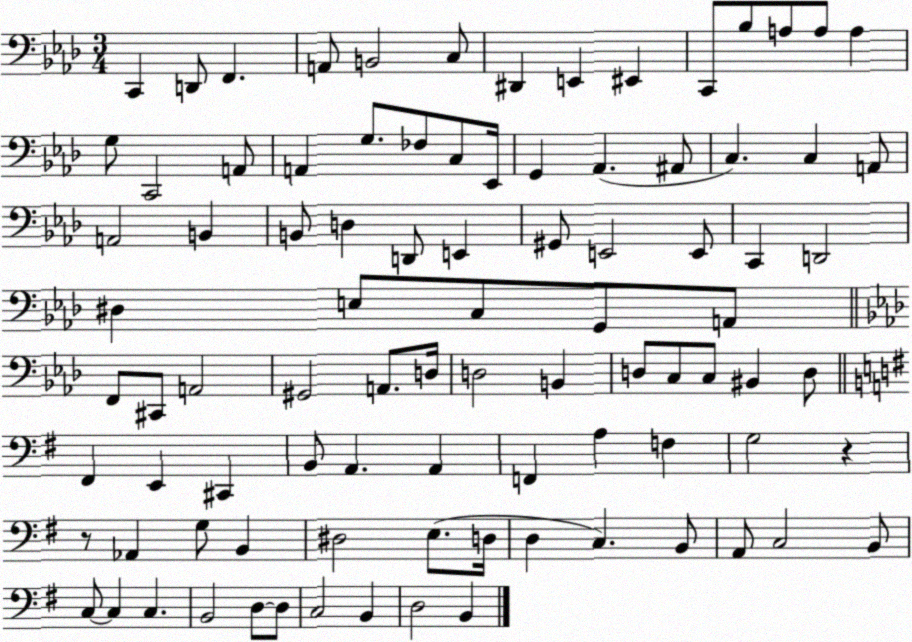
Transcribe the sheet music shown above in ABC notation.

X:1
T:
M:3/4
L:1/8
K:Ab clef=bass
C,,2 =D,, F,,3 | =A,, =B,,4 C, | ^D,,2 =E,,2 ^E,,2 | C,, B, =A, =A, =A,2 |
G, C,,4 =A,, | =A,,2 G,3/2 _F, C, E,,/2 | G,,2 (A,,3 ^A,, | C,3) C,2 =A,, |
=A,,4 =B,,2 | =B,, =D,2 =D,, =E,,2 | ^G,, =E,,4 =E,, | C,,2 =D,,4 |
^D,2 =E, C, G,, =A,, ||
K:Fm clef=bass
F,, ^C,, =A,,4 | ^G,,4 =A,,3/2 =D,/2 | =D,4 =B,,2 | =D, C, C, ^B,,2 =D, ||
K:G clef=bass
F,,2 E,,2 ^C,,2 | B,, A,,3 A,,2 | =F,,2 A,2 =F,2 | G,4 z2 |
z _A,,2 G, B,,2 | ^D,4 (E,3/2 =D,/2 | D,2 C,3) B,, | A,, C,4 B,, |
C,- C,2 C,3 | B,,4 D,- D, | C,4 B,,2 | D,4 B,,2 |]